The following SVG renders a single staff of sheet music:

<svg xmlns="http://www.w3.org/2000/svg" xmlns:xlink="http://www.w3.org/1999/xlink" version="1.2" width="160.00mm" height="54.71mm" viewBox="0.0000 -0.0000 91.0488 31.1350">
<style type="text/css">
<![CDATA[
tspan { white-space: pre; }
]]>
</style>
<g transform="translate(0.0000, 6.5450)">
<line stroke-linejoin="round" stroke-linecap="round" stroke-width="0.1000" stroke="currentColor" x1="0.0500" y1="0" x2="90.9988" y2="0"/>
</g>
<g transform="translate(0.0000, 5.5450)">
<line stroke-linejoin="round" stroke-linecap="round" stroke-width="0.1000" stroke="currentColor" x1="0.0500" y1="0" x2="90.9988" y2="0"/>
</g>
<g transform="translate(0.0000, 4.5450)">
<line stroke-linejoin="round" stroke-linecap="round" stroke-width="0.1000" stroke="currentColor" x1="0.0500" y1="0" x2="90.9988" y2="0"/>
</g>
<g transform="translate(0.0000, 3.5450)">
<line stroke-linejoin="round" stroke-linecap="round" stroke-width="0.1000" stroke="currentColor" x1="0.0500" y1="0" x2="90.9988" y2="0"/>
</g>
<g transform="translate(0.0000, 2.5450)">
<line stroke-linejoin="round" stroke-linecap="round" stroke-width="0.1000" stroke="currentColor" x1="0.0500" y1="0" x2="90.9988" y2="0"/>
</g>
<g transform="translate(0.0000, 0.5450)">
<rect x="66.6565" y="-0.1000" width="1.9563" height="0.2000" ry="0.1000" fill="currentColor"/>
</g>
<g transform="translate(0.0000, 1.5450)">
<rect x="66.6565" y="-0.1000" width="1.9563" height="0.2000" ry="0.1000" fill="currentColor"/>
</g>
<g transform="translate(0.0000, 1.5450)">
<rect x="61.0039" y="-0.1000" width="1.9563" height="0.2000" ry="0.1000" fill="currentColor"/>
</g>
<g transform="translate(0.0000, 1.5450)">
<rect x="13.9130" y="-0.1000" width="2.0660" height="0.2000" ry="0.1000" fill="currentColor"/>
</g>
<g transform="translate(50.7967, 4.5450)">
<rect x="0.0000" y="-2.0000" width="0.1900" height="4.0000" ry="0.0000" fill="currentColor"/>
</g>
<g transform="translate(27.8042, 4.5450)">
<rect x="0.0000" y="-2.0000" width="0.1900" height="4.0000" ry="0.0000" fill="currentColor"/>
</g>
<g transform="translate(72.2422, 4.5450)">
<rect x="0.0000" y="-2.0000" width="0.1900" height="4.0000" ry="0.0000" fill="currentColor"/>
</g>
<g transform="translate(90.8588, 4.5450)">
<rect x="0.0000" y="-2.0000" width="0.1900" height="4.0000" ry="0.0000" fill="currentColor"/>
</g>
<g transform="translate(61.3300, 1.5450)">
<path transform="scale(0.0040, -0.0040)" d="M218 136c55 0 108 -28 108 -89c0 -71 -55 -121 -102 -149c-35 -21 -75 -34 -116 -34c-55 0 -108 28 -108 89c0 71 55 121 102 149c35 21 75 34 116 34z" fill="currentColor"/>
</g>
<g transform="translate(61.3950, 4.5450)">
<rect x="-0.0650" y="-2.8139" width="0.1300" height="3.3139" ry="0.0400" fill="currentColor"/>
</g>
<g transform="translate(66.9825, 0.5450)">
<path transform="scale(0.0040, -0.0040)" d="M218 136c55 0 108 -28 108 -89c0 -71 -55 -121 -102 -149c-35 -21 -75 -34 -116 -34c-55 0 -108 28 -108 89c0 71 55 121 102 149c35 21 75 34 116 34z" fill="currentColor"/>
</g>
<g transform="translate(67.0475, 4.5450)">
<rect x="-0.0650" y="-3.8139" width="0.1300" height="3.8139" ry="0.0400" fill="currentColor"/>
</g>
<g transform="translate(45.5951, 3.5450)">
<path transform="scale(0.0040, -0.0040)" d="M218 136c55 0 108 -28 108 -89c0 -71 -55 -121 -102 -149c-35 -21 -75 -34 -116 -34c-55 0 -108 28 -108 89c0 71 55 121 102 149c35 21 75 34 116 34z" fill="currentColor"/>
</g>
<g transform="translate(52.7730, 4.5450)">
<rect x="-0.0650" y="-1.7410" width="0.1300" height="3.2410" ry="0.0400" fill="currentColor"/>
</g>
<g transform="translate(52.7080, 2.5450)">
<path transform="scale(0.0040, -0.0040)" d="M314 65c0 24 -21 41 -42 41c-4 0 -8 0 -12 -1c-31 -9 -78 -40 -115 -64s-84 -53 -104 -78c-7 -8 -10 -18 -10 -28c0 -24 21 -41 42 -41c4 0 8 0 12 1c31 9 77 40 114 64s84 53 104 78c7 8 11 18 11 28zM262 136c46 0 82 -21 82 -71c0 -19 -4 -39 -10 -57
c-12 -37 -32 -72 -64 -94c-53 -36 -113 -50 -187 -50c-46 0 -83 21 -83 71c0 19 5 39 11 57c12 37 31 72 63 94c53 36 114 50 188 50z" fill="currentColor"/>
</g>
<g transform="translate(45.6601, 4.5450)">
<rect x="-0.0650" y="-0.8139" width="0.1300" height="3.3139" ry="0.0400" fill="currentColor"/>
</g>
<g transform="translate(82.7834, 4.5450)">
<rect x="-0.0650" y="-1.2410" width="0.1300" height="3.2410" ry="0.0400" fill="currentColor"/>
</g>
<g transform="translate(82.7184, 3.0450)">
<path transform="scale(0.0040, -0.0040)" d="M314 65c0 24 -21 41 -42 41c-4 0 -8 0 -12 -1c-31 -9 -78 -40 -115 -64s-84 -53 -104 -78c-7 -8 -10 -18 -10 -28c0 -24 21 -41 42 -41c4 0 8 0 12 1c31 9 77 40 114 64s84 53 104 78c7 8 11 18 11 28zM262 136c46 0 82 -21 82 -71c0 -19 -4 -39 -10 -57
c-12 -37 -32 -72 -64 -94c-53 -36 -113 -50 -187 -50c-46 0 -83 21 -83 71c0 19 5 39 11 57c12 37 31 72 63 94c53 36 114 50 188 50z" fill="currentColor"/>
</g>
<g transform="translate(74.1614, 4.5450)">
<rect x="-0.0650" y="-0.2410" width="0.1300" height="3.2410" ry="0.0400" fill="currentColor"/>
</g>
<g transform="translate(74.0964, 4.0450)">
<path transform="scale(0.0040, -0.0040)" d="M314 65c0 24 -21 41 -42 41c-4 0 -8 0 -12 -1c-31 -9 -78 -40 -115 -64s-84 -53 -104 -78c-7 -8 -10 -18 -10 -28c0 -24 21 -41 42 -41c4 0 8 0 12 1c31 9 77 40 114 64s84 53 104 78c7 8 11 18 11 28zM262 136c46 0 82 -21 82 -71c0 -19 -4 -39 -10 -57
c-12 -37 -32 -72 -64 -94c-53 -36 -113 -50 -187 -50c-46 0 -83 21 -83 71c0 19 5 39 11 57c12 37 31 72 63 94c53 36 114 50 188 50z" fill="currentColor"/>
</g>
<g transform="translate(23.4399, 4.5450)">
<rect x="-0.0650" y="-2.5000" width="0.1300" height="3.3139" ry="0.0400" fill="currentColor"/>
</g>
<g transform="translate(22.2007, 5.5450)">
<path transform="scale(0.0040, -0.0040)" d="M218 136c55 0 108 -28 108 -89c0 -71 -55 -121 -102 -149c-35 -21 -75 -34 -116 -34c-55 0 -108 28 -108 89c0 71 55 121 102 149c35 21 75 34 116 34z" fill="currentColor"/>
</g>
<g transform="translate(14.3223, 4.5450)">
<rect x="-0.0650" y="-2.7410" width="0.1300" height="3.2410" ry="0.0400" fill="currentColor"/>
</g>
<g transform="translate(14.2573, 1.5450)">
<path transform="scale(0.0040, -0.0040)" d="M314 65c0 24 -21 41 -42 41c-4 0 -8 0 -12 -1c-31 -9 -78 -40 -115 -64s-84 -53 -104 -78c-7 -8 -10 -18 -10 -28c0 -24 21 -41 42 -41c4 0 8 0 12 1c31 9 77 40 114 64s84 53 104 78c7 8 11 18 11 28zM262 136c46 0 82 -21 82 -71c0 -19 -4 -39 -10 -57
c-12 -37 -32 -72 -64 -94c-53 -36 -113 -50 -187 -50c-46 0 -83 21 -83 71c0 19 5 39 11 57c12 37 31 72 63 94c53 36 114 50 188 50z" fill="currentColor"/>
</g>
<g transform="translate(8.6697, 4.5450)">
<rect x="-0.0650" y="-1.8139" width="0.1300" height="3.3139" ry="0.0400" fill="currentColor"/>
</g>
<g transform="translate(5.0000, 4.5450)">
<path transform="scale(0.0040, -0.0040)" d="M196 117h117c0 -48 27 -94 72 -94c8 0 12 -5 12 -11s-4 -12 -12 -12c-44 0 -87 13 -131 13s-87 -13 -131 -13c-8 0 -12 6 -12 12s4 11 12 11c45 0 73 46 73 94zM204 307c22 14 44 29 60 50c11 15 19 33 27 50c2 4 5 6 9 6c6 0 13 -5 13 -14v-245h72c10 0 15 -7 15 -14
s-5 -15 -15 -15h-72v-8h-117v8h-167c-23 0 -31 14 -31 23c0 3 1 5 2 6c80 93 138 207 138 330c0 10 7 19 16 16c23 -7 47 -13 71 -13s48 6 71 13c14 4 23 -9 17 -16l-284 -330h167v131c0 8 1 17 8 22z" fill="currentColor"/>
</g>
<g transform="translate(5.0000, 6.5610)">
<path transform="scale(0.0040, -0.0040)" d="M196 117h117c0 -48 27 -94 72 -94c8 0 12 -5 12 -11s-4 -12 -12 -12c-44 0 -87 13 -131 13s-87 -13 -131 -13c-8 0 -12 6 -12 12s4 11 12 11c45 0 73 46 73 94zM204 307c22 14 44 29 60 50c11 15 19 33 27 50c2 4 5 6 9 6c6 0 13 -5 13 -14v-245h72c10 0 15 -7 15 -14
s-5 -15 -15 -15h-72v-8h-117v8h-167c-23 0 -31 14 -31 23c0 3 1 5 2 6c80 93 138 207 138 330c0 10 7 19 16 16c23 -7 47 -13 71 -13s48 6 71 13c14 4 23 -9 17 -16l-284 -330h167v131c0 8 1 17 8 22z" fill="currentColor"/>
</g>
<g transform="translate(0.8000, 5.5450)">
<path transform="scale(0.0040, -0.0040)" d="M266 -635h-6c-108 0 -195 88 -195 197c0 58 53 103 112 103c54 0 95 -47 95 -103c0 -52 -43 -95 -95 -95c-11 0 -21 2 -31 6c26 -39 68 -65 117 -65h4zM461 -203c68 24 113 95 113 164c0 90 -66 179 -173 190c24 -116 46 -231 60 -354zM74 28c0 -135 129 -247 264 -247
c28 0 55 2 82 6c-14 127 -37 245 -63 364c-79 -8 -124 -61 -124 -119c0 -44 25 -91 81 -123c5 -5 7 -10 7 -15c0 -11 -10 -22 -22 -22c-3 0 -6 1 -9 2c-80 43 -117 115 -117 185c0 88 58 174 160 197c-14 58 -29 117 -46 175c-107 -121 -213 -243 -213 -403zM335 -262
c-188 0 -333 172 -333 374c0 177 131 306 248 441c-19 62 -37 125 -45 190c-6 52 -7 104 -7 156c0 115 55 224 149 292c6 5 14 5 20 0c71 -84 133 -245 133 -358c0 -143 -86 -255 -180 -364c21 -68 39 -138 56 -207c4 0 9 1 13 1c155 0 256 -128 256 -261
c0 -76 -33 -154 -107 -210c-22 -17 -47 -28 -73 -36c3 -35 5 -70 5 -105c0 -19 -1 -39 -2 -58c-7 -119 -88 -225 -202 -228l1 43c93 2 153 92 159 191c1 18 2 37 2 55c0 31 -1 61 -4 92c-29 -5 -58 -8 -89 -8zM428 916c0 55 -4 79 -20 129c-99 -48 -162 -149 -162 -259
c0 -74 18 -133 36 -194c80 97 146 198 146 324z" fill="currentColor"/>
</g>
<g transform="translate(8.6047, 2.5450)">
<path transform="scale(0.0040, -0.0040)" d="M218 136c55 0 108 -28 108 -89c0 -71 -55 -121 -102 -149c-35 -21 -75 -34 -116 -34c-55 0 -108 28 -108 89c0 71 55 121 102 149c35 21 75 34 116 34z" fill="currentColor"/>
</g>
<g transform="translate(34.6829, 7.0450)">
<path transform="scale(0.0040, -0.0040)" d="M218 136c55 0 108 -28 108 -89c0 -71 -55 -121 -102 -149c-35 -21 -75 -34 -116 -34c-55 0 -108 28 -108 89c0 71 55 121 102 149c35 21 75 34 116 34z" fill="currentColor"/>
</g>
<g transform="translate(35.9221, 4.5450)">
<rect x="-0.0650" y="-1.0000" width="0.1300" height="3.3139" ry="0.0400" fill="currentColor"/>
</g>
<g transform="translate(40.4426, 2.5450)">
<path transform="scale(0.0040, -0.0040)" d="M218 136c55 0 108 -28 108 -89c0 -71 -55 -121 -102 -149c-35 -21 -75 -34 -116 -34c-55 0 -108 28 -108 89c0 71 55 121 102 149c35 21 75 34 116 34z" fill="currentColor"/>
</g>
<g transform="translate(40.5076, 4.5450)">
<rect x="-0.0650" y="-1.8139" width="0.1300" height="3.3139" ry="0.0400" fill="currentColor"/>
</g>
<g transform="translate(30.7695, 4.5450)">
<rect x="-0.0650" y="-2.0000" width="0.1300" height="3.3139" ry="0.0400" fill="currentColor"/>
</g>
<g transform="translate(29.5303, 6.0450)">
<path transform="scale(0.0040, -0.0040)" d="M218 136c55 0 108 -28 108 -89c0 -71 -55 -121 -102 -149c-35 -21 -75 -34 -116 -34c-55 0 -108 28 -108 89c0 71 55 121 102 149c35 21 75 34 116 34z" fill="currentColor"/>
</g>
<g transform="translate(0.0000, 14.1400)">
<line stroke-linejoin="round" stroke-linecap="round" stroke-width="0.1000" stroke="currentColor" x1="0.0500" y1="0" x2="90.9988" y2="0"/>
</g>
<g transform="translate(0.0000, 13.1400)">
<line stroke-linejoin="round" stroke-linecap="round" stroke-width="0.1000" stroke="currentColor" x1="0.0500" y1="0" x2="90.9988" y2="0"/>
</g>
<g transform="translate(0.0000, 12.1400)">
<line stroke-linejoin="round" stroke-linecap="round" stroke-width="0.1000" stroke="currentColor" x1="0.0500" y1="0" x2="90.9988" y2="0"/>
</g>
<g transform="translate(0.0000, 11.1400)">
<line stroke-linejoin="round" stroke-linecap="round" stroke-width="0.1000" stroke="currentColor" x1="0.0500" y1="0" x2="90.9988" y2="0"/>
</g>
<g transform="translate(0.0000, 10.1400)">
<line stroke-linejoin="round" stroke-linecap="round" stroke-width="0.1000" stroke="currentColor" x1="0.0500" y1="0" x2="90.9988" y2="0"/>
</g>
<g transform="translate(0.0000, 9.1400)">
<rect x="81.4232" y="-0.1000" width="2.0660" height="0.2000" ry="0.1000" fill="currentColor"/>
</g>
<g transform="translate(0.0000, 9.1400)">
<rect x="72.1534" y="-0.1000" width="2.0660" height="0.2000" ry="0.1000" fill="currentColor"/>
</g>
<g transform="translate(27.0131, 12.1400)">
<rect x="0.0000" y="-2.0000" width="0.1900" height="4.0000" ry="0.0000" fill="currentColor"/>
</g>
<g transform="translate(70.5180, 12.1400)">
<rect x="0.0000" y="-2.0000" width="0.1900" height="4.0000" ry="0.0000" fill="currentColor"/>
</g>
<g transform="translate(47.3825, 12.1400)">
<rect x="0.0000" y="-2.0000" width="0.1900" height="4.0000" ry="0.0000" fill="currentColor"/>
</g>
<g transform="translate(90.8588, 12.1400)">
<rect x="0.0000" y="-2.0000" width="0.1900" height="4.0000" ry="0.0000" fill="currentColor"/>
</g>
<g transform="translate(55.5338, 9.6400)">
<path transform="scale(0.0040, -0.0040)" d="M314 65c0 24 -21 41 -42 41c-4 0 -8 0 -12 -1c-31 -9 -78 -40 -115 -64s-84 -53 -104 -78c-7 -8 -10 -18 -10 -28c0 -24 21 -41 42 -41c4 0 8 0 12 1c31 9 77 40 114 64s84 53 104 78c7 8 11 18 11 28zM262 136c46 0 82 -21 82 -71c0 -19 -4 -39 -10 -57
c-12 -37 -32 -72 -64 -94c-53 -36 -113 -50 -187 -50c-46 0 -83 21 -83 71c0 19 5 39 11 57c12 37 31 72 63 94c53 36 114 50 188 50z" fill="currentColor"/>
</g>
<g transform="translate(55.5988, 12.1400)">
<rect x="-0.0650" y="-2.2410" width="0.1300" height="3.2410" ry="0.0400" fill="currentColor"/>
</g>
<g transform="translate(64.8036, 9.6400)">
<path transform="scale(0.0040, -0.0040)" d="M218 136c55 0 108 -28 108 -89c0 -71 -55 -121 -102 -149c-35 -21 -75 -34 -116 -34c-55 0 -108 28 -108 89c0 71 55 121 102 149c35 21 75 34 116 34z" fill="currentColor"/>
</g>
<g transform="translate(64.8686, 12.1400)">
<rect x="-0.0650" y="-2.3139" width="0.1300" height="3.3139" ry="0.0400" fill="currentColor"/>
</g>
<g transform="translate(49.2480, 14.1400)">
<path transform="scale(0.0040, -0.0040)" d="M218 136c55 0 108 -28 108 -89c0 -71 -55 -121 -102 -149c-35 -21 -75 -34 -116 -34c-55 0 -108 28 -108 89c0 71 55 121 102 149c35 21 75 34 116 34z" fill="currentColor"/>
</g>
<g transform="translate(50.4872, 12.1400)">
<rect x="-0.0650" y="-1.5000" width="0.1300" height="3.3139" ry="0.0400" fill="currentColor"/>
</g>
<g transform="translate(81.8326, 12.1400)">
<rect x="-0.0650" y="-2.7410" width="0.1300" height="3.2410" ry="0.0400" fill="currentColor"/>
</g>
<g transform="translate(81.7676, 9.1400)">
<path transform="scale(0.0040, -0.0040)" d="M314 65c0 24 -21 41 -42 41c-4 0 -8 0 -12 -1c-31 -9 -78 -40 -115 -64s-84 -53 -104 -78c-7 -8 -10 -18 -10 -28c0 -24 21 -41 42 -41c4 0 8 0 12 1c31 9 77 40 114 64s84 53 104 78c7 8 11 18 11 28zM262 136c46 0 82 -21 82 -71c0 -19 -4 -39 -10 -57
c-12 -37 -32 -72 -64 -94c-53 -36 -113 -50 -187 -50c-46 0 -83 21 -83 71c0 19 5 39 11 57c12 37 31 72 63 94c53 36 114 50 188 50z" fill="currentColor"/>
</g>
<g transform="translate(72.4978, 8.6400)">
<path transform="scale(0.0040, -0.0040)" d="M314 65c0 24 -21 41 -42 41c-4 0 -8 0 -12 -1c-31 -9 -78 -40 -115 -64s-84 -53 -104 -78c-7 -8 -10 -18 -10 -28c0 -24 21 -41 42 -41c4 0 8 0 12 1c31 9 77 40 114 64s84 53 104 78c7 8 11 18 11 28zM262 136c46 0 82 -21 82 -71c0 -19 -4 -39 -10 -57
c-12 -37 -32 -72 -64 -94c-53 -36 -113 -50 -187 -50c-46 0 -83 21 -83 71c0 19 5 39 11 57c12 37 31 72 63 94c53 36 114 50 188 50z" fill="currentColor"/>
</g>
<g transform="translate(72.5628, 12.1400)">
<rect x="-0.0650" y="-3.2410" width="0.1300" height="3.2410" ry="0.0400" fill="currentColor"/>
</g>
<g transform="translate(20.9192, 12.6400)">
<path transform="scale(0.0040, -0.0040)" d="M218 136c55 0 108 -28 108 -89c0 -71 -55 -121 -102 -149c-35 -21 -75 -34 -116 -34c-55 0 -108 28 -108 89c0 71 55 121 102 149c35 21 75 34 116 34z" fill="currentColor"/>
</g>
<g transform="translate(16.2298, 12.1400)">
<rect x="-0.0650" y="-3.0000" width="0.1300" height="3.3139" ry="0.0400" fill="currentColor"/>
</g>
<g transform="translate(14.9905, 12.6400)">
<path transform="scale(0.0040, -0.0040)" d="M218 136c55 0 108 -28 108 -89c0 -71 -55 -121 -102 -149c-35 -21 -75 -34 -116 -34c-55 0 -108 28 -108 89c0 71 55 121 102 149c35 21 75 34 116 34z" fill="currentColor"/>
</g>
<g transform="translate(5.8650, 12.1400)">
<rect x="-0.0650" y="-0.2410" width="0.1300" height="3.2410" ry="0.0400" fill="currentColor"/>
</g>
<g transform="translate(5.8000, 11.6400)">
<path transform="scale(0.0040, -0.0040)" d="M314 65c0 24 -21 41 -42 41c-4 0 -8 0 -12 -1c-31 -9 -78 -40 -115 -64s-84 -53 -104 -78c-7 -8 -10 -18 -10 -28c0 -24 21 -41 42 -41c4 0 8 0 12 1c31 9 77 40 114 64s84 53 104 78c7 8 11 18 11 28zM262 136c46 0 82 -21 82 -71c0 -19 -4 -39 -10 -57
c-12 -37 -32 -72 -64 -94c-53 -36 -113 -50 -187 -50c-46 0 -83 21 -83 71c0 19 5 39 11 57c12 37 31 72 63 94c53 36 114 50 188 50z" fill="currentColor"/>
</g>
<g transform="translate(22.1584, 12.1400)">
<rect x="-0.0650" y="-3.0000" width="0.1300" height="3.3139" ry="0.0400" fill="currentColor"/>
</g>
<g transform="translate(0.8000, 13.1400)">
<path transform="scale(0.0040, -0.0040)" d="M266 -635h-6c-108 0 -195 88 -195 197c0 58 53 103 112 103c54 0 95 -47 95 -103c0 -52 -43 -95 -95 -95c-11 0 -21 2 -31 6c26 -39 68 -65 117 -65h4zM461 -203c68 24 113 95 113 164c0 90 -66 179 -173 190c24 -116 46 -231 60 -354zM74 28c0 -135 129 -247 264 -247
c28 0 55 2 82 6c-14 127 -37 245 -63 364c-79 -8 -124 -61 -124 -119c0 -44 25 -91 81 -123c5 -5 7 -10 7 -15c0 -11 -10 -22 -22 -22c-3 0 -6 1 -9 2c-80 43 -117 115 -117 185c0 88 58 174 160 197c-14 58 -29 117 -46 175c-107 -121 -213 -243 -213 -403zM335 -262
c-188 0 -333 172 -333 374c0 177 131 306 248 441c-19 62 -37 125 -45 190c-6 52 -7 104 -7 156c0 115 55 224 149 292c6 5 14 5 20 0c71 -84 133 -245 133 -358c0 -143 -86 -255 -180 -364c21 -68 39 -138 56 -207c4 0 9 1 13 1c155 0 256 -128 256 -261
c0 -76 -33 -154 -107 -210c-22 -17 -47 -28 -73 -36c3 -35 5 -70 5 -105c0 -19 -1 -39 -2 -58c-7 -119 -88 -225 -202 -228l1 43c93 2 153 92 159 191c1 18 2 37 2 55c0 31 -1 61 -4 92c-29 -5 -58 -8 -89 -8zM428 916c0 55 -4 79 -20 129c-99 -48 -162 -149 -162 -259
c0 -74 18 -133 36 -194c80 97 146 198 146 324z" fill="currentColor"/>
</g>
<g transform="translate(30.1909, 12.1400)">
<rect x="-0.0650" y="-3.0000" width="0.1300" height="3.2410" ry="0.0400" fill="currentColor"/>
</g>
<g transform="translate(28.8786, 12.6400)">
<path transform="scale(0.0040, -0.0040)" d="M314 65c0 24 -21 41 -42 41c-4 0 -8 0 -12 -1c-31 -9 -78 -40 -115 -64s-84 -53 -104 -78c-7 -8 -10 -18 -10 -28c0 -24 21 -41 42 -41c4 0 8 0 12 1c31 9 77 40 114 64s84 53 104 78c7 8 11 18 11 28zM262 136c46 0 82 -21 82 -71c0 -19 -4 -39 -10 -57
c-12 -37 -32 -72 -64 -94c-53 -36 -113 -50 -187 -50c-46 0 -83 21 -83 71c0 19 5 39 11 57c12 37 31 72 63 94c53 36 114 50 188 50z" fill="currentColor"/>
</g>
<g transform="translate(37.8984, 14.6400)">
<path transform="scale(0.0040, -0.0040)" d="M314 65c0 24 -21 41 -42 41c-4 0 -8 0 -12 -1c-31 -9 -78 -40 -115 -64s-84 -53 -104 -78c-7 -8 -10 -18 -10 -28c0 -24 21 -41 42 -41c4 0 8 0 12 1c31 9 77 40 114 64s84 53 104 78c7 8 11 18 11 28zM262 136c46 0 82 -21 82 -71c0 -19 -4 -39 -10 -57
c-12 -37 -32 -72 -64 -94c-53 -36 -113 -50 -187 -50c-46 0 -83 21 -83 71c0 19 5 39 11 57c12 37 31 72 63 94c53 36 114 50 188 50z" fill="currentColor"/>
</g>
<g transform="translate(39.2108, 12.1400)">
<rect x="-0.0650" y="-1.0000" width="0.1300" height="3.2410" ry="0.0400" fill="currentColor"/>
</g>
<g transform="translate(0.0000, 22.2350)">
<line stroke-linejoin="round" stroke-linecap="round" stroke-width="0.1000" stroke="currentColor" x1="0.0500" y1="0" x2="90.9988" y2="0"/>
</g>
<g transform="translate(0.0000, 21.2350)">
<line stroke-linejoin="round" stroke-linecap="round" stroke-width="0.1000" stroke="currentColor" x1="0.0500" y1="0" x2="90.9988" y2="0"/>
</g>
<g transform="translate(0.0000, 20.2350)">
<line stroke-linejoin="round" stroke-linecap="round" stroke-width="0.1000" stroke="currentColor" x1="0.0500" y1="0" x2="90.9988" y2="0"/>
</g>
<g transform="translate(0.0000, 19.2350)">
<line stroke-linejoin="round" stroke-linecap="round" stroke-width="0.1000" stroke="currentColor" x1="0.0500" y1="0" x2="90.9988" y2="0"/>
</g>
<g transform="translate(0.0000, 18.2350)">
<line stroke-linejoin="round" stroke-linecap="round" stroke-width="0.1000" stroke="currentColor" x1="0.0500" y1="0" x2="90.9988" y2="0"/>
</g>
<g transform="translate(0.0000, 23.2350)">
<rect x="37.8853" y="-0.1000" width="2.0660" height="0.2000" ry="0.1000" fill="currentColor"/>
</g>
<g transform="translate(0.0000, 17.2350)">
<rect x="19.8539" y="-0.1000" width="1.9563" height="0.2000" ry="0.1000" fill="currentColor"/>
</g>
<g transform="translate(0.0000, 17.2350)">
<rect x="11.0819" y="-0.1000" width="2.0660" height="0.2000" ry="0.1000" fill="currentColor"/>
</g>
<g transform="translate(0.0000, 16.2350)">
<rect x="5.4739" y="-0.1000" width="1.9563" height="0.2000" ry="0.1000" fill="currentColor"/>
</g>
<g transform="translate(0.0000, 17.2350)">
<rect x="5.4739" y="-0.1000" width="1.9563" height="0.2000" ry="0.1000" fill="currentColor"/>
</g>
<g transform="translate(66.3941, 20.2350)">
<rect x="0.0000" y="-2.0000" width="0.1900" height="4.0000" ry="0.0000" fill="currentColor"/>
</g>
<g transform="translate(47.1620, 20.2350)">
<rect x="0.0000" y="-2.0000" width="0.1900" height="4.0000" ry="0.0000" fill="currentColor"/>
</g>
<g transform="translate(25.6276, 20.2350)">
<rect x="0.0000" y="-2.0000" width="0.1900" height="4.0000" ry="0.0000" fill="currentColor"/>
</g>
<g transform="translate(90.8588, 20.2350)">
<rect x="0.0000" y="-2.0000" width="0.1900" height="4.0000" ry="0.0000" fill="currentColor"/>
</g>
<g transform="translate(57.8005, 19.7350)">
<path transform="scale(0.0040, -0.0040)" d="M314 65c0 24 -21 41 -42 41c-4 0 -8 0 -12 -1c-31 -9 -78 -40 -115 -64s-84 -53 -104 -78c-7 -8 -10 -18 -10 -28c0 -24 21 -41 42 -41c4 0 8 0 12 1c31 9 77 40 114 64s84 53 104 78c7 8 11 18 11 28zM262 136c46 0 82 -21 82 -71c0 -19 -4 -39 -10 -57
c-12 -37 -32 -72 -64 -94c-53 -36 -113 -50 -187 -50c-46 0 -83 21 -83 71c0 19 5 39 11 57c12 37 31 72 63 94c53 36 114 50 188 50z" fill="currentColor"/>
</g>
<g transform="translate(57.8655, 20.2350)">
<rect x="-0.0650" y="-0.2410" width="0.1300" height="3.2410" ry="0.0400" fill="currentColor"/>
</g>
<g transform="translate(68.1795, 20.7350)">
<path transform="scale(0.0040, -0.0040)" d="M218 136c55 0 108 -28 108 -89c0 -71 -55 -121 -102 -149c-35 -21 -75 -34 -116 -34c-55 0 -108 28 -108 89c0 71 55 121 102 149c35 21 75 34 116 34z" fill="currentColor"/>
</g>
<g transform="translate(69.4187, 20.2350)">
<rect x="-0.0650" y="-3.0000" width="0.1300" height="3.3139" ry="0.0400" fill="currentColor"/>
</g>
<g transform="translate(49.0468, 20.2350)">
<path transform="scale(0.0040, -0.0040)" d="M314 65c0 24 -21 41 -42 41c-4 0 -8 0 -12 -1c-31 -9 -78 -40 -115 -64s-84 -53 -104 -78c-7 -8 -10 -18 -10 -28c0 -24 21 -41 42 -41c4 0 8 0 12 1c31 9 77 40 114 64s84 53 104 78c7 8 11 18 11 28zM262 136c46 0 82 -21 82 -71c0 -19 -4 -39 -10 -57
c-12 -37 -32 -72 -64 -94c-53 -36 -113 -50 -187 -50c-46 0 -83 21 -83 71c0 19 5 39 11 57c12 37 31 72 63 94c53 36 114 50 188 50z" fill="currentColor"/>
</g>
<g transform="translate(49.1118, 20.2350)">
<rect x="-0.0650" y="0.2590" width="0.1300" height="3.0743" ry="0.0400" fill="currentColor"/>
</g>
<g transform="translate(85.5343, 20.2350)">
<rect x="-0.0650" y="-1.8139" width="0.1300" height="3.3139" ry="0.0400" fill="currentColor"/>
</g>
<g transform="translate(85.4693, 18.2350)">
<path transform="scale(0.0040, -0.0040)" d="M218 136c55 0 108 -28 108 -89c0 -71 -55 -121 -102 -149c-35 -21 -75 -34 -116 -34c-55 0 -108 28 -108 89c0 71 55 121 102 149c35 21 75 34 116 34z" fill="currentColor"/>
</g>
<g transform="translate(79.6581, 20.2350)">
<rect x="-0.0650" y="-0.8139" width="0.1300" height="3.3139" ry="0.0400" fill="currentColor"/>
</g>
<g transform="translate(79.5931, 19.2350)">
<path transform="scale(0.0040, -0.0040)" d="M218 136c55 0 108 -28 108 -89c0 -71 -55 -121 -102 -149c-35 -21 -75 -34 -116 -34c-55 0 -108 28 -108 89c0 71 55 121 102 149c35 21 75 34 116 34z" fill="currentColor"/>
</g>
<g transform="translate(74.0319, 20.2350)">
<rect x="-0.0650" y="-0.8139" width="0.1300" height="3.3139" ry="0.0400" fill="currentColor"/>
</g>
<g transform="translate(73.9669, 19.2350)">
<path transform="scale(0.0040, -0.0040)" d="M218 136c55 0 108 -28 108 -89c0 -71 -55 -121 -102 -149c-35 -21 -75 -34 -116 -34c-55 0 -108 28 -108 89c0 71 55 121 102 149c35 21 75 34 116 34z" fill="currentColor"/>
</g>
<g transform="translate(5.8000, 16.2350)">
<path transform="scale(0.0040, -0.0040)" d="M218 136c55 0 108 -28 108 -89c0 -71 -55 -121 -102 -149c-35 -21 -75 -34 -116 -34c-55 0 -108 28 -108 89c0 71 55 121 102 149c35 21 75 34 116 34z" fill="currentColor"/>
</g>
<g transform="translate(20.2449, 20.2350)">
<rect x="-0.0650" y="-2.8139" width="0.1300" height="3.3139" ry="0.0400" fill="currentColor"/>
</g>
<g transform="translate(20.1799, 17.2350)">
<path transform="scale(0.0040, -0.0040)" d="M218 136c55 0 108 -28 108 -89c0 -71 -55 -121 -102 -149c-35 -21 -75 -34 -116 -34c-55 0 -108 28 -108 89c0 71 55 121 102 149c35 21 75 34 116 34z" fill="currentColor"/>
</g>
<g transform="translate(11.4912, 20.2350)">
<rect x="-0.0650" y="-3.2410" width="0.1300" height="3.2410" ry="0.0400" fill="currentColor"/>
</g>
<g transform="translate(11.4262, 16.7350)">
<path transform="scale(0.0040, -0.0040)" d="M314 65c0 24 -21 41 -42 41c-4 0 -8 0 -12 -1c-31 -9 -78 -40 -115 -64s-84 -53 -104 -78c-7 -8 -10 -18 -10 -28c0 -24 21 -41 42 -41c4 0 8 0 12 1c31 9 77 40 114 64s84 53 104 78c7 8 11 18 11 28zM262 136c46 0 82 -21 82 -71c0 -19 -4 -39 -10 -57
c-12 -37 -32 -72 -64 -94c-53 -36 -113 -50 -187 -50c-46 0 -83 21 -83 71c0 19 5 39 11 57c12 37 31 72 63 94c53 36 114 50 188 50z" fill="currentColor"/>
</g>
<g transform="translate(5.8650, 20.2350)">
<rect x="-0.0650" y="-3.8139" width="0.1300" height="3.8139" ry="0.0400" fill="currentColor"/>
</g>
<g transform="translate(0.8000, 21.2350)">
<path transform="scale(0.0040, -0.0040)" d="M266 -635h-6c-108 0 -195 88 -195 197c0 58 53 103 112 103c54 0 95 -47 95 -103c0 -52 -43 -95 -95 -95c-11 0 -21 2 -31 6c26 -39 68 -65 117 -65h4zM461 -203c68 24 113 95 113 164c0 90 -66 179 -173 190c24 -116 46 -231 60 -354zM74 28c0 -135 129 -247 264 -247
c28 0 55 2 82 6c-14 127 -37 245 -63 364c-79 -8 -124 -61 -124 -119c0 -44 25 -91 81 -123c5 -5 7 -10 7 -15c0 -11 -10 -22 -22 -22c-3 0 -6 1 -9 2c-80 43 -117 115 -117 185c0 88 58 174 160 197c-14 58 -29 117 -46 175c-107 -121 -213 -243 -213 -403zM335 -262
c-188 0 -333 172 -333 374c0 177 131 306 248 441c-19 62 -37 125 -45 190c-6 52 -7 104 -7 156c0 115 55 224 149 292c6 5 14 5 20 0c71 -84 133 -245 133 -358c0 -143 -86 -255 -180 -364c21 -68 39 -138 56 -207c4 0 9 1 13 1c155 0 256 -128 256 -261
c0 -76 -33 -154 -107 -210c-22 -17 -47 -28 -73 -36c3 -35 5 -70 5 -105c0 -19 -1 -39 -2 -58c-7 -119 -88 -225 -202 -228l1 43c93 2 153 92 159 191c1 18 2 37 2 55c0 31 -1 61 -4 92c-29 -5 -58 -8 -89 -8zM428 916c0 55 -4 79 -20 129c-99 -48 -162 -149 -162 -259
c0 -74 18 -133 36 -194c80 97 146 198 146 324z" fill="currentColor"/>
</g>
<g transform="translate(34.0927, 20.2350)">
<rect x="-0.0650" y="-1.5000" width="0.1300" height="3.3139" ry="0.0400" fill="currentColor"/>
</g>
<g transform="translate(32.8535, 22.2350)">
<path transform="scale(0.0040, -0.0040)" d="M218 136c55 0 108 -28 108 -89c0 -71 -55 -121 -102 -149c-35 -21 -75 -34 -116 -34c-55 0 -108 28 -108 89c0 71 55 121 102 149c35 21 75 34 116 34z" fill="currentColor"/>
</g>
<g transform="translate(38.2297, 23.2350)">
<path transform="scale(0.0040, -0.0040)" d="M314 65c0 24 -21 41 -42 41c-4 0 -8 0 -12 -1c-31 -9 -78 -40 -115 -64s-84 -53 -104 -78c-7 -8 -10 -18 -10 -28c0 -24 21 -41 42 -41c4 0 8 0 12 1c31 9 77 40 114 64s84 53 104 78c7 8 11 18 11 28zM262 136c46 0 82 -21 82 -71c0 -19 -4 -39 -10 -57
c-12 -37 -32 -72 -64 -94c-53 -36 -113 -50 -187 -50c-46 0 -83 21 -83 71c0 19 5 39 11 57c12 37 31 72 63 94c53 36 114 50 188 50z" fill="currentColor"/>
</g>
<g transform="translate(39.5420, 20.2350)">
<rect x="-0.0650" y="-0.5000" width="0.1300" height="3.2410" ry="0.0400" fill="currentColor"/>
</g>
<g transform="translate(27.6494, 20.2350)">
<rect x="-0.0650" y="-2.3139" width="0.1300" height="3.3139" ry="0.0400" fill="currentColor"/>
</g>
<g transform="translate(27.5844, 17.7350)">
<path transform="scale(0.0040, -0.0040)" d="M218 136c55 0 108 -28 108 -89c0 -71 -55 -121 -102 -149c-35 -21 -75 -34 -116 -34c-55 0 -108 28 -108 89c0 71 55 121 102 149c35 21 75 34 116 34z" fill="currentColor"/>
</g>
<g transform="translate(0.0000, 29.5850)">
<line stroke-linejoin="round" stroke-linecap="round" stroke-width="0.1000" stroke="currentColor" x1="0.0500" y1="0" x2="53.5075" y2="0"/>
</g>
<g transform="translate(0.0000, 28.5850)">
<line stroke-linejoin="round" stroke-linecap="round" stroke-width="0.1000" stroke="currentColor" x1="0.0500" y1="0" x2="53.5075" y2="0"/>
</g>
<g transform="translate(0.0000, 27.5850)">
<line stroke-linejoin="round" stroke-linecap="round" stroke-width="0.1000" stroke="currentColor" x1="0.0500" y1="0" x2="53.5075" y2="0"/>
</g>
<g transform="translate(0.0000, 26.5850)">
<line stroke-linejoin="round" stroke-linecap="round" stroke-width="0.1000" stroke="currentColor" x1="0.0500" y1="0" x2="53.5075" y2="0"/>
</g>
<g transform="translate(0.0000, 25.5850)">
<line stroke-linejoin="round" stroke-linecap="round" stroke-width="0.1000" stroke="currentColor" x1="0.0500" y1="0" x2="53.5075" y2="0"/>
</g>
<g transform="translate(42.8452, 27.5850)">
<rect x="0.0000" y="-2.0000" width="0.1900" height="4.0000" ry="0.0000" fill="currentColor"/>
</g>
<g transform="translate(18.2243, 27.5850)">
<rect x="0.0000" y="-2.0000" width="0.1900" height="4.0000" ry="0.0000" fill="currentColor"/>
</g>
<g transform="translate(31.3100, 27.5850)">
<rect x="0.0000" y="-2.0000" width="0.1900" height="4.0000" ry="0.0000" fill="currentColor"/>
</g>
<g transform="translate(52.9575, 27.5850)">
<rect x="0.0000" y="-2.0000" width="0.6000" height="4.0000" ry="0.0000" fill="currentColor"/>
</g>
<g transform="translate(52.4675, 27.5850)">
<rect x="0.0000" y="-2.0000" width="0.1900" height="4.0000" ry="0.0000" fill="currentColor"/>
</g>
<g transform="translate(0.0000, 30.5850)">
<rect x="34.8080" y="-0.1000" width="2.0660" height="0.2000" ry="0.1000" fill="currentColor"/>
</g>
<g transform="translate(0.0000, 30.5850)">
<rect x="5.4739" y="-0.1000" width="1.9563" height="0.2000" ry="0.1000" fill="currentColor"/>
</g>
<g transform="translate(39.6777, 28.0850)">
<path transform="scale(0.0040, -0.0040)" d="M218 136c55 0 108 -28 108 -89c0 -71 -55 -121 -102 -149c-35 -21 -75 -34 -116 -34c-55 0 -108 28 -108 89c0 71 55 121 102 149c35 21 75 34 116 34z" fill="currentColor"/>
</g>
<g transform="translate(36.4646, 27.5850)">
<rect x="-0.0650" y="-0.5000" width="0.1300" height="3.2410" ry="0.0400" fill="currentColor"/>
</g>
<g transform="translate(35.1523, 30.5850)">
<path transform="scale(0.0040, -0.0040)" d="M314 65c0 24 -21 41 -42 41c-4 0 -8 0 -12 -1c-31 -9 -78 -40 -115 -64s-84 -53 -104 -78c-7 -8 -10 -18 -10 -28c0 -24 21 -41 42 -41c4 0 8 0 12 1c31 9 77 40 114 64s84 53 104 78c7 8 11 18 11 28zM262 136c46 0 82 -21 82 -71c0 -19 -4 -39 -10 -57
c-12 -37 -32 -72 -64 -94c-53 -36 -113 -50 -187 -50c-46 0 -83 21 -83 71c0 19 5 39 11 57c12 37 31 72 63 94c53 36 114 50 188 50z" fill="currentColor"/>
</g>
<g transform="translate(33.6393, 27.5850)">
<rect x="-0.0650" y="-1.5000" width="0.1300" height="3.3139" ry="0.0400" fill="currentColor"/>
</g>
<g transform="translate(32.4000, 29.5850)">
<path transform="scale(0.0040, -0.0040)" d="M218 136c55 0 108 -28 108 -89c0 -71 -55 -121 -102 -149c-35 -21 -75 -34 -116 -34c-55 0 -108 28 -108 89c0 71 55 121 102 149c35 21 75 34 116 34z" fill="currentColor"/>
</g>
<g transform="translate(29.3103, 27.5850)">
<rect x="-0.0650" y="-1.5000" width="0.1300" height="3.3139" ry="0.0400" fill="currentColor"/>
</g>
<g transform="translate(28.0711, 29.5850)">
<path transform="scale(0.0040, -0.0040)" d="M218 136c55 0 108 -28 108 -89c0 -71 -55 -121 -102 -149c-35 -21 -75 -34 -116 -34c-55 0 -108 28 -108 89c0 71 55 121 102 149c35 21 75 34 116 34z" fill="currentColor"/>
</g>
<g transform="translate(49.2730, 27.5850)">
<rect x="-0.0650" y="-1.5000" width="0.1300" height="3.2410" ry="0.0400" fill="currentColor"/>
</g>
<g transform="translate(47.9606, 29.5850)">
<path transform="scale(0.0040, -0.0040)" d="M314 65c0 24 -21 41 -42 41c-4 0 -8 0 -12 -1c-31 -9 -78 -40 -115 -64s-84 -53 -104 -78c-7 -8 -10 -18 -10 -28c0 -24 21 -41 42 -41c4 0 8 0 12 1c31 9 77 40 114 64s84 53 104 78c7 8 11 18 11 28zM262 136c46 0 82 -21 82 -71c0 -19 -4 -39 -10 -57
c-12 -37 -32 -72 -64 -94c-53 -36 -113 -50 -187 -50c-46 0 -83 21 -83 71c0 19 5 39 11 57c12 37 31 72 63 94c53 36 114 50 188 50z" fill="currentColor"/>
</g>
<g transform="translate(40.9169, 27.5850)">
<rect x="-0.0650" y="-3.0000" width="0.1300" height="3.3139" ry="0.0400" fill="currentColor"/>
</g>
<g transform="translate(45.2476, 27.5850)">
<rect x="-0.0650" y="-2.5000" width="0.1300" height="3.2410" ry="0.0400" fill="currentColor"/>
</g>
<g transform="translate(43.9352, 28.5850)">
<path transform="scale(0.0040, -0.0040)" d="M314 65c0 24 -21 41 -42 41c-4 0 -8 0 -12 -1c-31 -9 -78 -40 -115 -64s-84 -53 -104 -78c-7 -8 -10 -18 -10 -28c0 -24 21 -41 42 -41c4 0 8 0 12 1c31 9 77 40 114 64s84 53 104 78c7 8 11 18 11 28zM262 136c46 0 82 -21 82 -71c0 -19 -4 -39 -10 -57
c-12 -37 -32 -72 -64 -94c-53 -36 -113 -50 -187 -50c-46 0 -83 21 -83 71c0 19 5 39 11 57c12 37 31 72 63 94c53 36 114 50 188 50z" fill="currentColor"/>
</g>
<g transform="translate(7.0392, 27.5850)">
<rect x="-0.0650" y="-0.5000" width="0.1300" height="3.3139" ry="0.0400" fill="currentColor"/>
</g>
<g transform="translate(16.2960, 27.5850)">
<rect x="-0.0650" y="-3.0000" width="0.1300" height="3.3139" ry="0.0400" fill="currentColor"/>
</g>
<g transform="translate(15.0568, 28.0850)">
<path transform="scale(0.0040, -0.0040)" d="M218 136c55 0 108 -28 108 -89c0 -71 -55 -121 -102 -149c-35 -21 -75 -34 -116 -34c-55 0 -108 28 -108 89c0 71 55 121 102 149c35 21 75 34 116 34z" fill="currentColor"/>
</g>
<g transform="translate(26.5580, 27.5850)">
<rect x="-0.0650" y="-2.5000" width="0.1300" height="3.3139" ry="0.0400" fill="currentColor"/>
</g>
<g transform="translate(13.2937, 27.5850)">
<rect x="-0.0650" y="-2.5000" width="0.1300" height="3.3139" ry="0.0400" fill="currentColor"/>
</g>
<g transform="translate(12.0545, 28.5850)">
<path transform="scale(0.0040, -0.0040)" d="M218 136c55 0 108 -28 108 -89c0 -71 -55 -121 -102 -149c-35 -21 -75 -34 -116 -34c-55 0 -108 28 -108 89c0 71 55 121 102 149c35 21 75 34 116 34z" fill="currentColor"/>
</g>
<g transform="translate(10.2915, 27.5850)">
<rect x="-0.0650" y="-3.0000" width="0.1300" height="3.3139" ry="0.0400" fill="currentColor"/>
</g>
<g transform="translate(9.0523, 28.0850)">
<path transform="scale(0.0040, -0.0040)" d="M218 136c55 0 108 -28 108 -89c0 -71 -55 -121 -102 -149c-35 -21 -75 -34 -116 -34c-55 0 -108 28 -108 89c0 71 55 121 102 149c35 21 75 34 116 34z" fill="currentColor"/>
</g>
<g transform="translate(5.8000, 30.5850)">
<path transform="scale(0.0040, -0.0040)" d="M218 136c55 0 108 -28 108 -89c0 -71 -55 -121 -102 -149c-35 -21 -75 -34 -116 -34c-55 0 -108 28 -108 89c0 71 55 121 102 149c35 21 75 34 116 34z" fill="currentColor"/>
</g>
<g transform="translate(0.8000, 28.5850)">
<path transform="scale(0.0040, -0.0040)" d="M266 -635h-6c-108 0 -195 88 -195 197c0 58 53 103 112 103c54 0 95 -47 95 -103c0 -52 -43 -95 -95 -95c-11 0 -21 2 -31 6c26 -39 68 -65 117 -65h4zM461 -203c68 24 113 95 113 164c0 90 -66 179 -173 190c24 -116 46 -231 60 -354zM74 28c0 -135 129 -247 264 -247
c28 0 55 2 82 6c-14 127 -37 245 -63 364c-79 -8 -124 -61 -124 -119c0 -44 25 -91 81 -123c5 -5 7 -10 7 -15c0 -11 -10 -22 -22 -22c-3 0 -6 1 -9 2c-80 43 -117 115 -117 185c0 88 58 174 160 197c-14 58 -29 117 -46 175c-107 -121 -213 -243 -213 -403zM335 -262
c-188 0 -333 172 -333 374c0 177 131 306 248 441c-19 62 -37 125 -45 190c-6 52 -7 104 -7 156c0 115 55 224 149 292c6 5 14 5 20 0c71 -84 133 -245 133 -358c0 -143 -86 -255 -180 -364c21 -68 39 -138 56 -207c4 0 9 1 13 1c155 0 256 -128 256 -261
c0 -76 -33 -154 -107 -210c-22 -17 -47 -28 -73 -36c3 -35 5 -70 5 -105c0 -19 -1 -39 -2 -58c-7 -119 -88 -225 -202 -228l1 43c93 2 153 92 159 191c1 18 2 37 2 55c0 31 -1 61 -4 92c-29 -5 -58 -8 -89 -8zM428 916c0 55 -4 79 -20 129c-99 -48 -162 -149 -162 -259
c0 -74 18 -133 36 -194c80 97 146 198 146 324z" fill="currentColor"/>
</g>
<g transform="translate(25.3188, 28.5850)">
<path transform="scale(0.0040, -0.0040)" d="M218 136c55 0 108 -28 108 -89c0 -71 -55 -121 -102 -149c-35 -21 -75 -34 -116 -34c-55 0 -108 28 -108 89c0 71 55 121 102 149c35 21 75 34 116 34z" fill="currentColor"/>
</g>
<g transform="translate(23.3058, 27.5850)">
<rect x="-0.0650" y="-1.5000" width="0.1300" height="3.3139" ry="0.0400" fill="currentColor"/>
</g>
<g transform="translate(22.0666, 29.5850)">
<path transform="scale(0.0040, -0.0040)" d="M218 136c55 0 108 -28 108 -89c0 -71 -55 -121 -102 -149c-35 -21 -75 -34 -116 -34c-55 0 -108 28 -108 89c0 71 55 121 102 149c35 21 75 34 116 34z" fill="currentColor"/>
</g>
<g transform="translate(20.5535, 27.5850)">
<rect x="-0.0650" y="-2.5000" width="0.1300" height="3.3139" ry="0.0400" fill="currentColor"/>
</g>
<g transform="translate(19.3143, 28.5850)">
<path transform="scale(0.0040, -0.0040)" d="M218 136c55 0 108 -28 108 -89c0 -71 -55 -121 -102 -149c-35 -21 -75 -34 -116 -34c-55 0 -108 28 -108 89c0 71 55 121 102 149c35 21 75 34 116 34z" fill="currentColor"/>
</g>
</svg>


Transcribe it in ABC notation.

X:1
T:
M:4/4
L:1/8
K:C
f2 a4 G2 | F2 D2 f2 d2 | f4 a2 c'2 | c4 e4 |
c4 A2 A2 | A4 D4 | E2 g4 g2 | b4 a4 |
c'2 b4 a2 | g2 E2 C4 | B4 c4 | A2 d2 d2 f2 |
C2 A2 G2 A2 | G2 E2 G2 E2 | E2 C4 A2 | G4 E4 |]